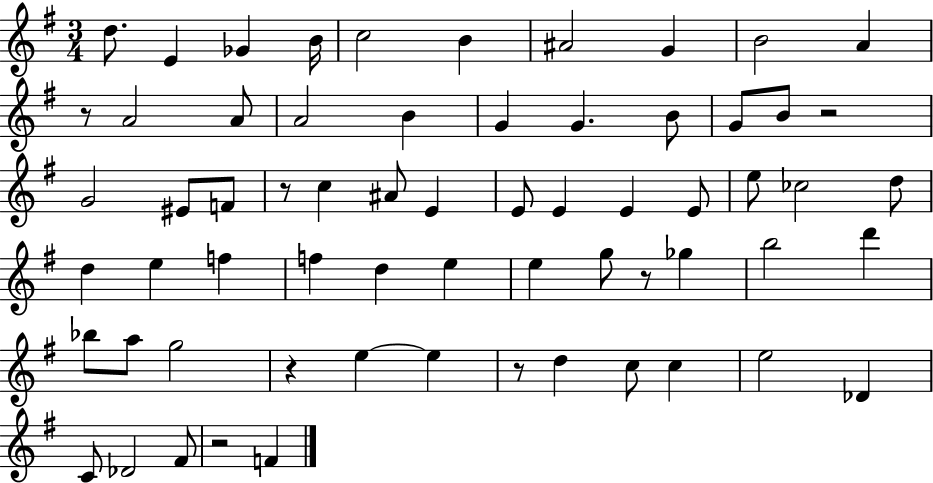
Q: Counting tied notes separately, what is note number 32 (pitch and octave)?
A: D5